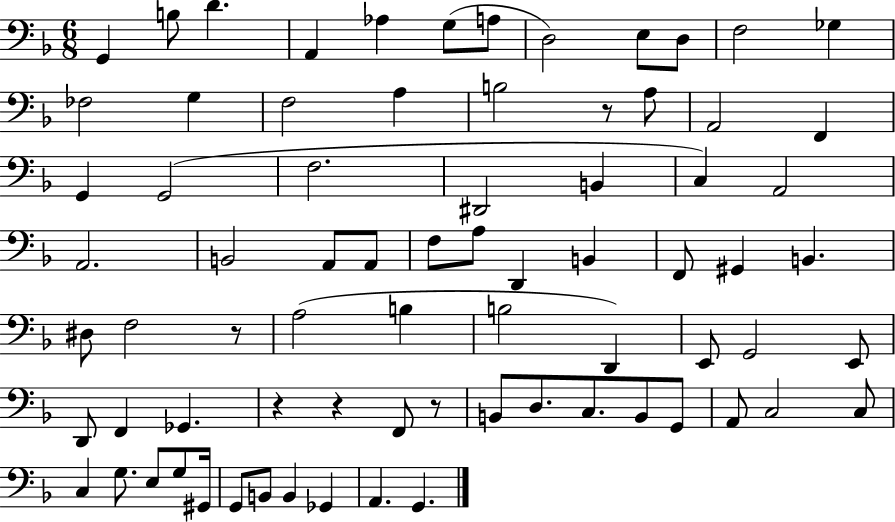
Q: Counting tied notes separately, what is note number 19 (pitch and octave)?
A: A2